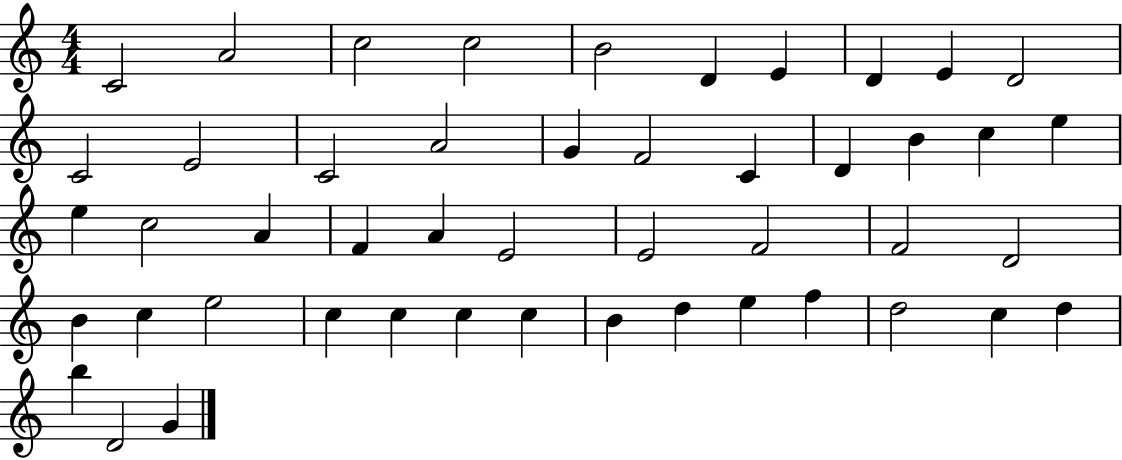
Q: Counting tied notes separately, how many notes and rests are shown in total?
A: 48